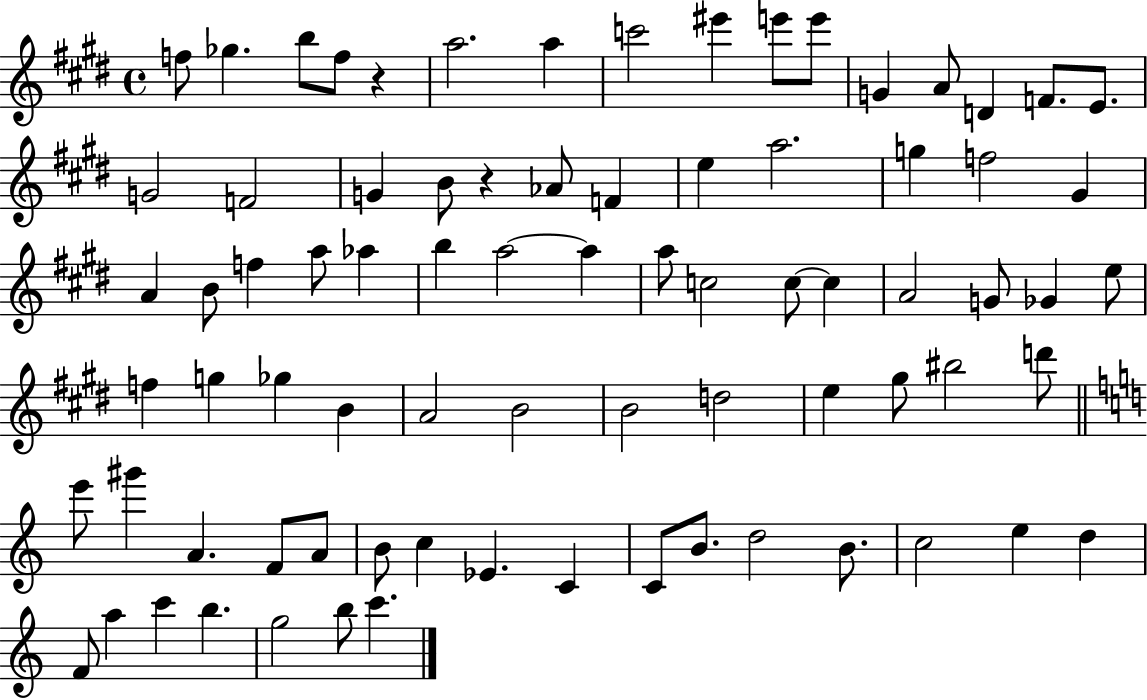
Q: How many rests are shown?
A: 2